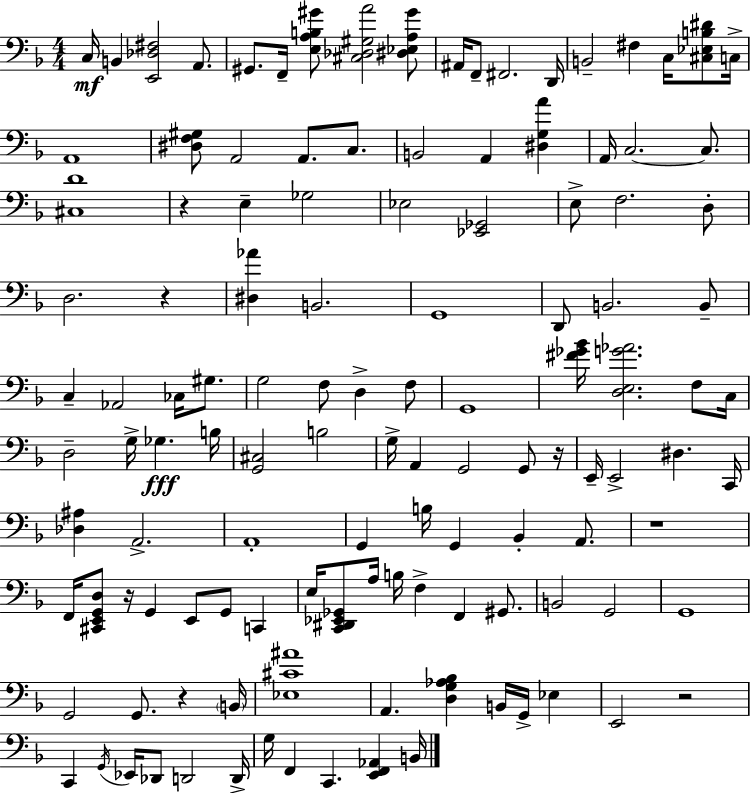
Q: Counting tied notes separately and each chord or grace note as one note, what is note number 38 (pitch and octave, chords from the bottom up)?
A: D3